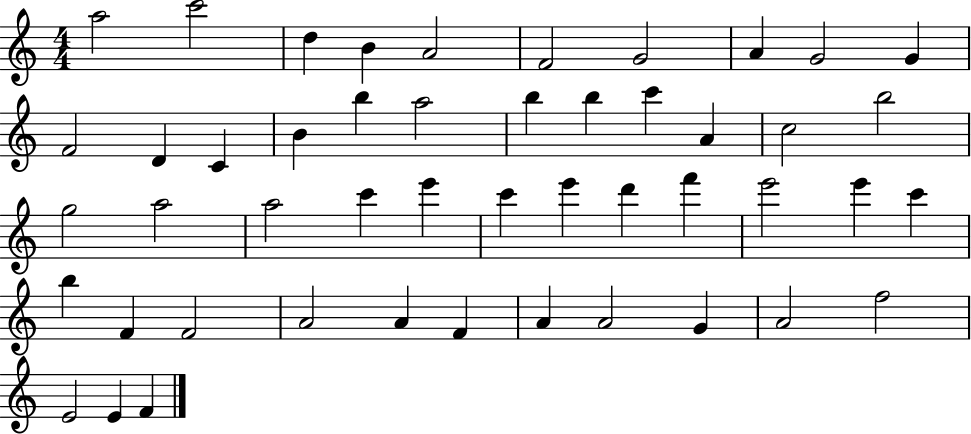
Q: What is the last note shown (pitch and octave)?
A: F4